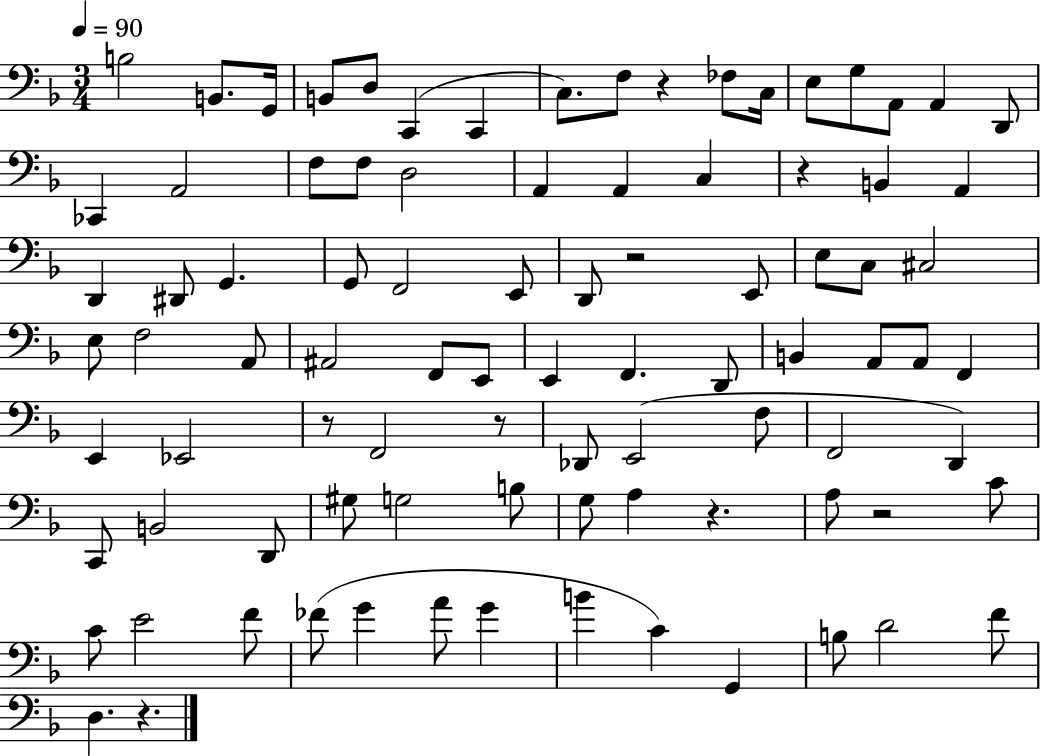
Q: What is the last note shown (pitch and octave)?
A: D3